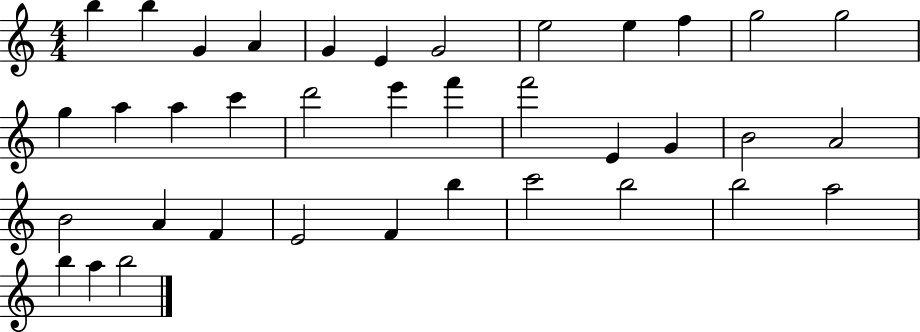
{
  \clef treble
  \numericTimeSignature
  \time 4/4
  \key c \major
  b''4 b''4 g'4 a'4 | g'4 e'4 g'2 | e''2 e''4 f''4 | g''2 g''2 | \break g''4 a''4 a''4 c'''4 | d'''2 e'''4 f'''4 | f'''2 e'4 g'4 | b'2 a'2 | \break b'2 a'4 f'4 | e'2 f'4 b''4 | c'''2 b''2 | b''2 a''2 | \break b''4 a''4 b''2 | \bar "|."
}